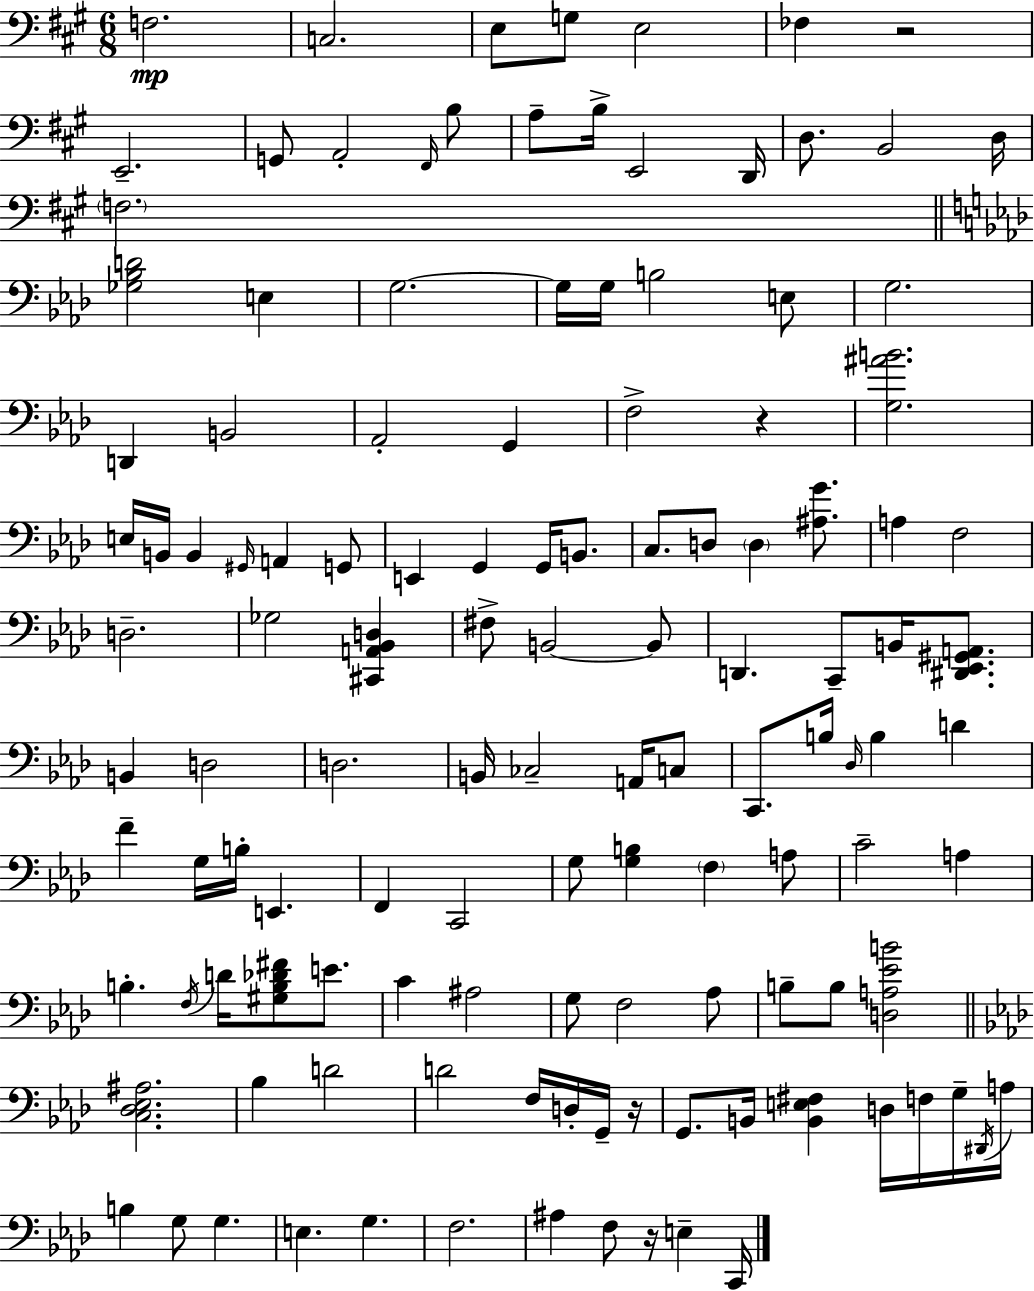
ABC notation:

X:1
T:
M:6/8
L:1/8
K:A clef=bass
!mp!=F,6 | =C,6 | E, =G, E,4 | _F,2 z4 |
!tenuto!E,,6 | =G,, .A,,4 {F,,/2} B, | !tenuto!A, !accent!B,/2 E,,4 D,,/2 | D,3/2 B,,4 D,/2 |
=F,6 ||
K:Ab clef=bass
[_G,B,=D]4 =E,2 | G,6- | G,/2 G,/2 =B,4 =E, | G,6 |
=D,,2 =B,,4 | .A,,4 G,,2 | !accent!F,4 z2 | [G,^A=B]6 |
=E,/2 =B,,/2 =B,,2 {^G,,/2} =A,,2 =G,, | =E,,2 G,,2 G,,/2 =B,,3/2 | C,3/2 =D, =D,2 [^A,G]3/2 | =A,2 F,4 |
!tenuto!=D,6 | _G,4 [^C,,=A,,B,,=D,]2 | !accent!^F, =B,,4- =B,, | =D,,3 !tenuto!C,, =B,,/2 [^D,,E,,^G,,=A,,]3/2 |
=B,,2 =D,4 | =D,6 | =B,,/2 !tenuto!_C,4 =A,,/2 =C, | C,,3/2 =B,/2 {D,/2} =B,2 =D2 |
!tenuto!F2 G,/2 .=B,/2 =E,,3 | F,,2 C,,4 | G, [G,=B,]2 F,2 =A, | !tenuto!C4 =A,2 |
.=B,3 {/F,/2} =D/2 [^G,=B,_D^F] =E3/2 | C2 ^A,4 | G, F,4 A, | !tenuto!=B, =B, [=D,=A,E=B]4 ||
K:Fm clef=bass
[C,D,E,^A,]6 | B,2 =D4 | =D4 F,/2 .=D,/2 !tenuto!G,,/2 z/2 | G,,3/2 =B,,/2 [=B,,=E,^F,]2 =D,/2 =F,/2 !tenuto!G,/2 {/^D,,/2} =A,/2 |
=B,2 G, G,3 | =E,3 G,3 | F,6 | ^A,2 F, z/2 !tenuto!=E,2 C,,/2 |]